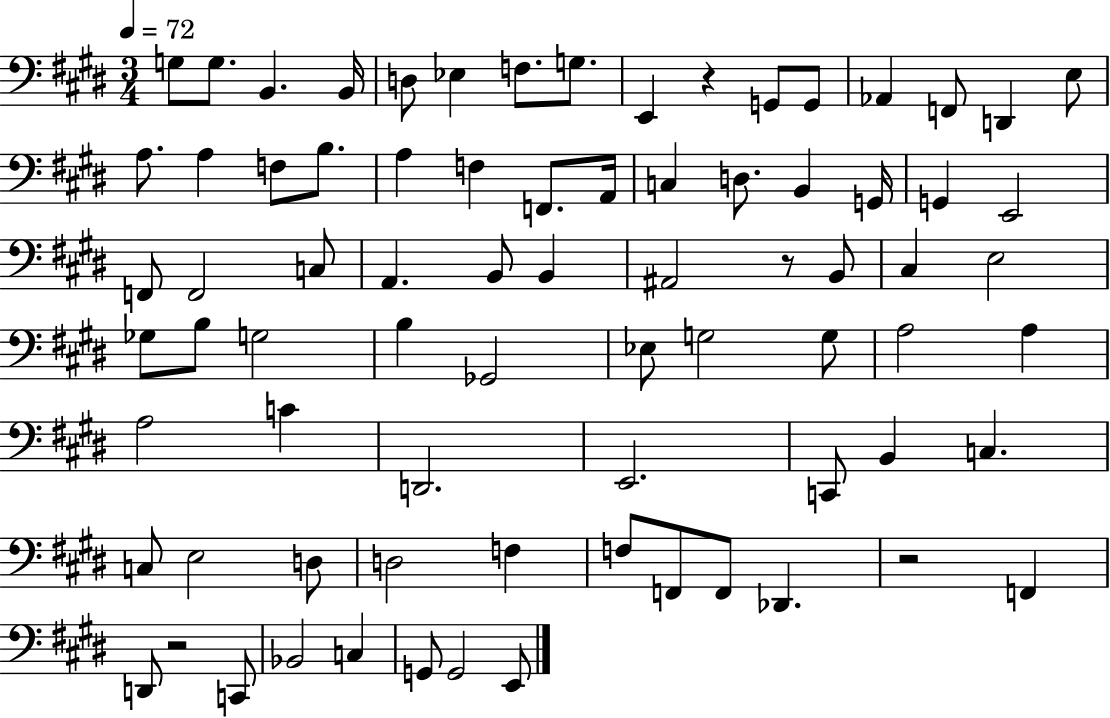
G3/e G3/e. B2/q. B2/s D3/e Eb3/q F3/e. G3/e. E2/q R/q G2/e G2/e Ab2/q F2/e D2/q E3/e A3/e. A3/q F3/e B3/e. A3/q F3/q F2/e. A2/s C3/q D3/e. B2/q G2/s G2/q E2/h F2/e F2/h C3/e A2/q. B2/e B2/q A#2/h R/e B2/e C#3/q E3/h Gb3/e B3/e G3/h B3/q Gb2/h Eb3/e G3/h G3/e A3/h A3/q A3/h C4/q D2/h. E2/h. C2/e B2/q C3/q. C3/e E3/h D3/e D3/h F3/q F3/e F2/e F2/e Db2/q. R/h F2/q D2/e R/h C2/e Bb2/h C3/q G2/e G2/h E2/e